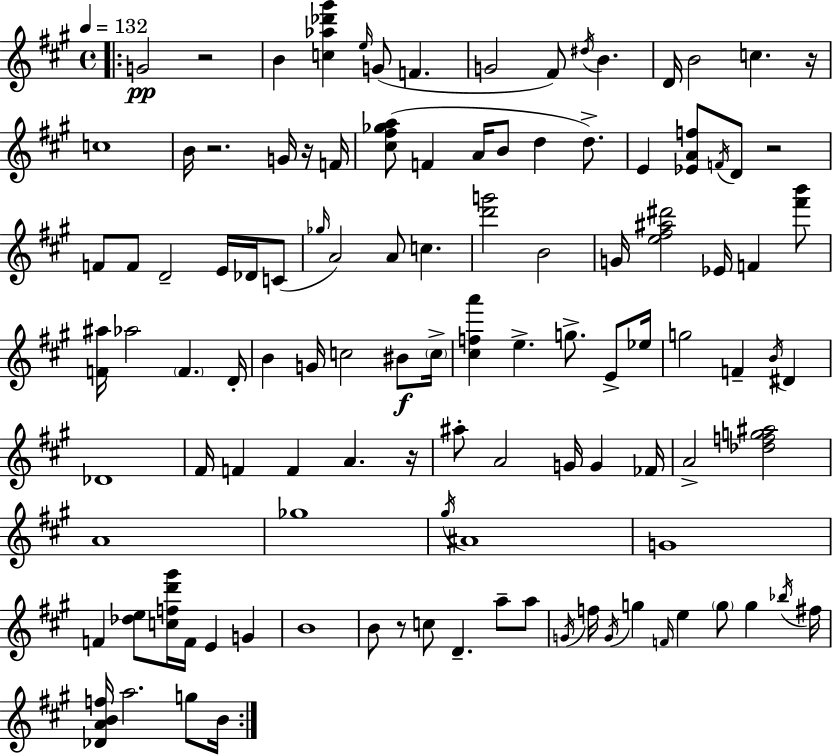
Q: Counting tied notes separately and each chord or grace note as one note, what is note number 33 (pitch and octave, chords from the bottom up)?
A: C4